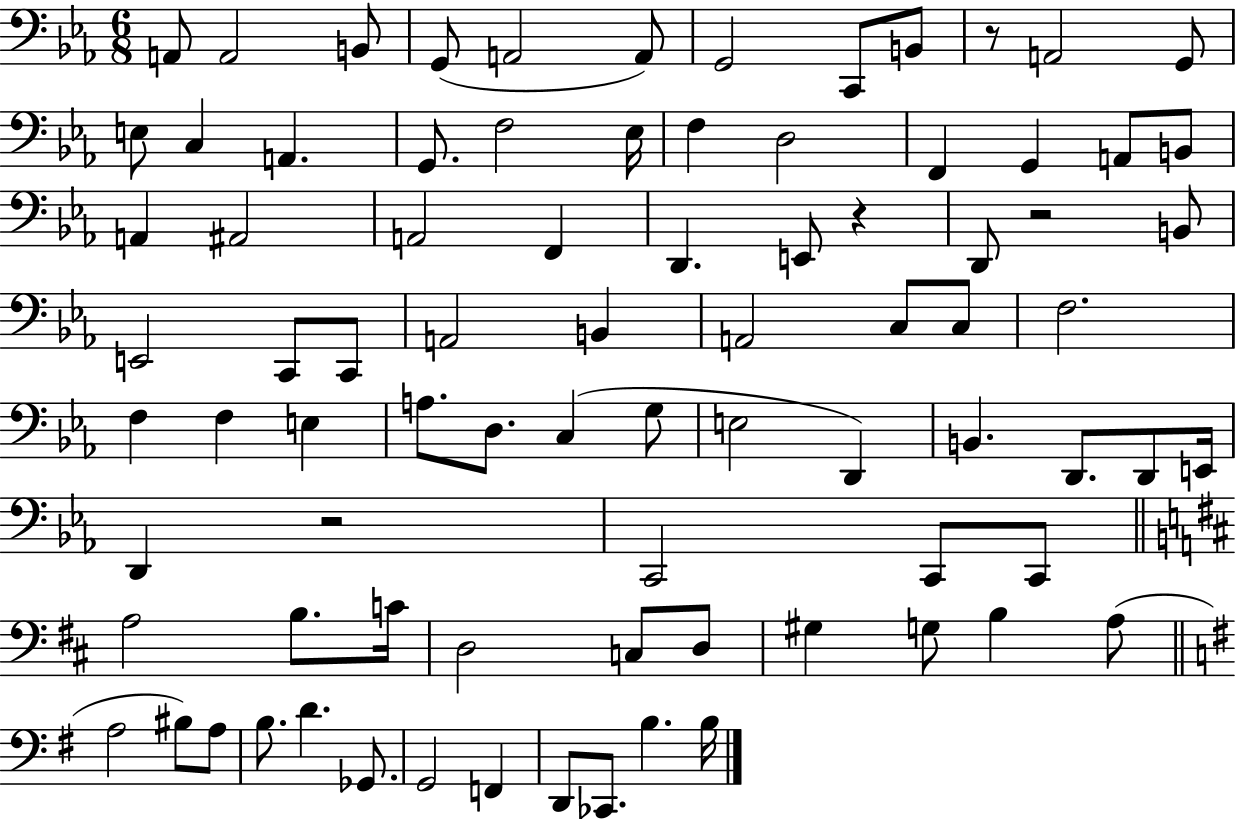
X:1
T:
M:6/8
L:1/8
K:Eb clef=bass
=A,, =A,,4 =B,, | (G,, =A,,4 =A,,) | G,,4 C,, =B,, | z =A,,4 G,, |
=E, C,2 =A,,3 | G,,3/2 F,4 E,/2 | F,2 D,4 | F,,2 G,,2 =A,, =B,, |
=A,,2 ^A,,4 | =A,,4 F,,2 | D,,3 =E,, z2 | D,, z4 =B,, |
=E,,4 C,, C,, | =A,,4 =B,,2 | =A,,4 C, C, | F,6 |
F,2 F,2 =E,2 | =A,3/2 D,3/2 (C,2 G, | =E,4 D,,2) | =B,,3 D,,3/2 D,, =E,,/2 |
D,,2 z4 | C,,4 C,, C,, ||
K:D clef=bass
A,4 B,3/2 =C/2 | D,4 =C, D, | ^G,2 =G, B,2 (A, ||
K:Em clef=bass
A,4 ^B,) A, | B,3/2 D3 _G,,3/2 | G,,4 =F,,2 | D,, _C,,3/2 B,3 B,/2 |]